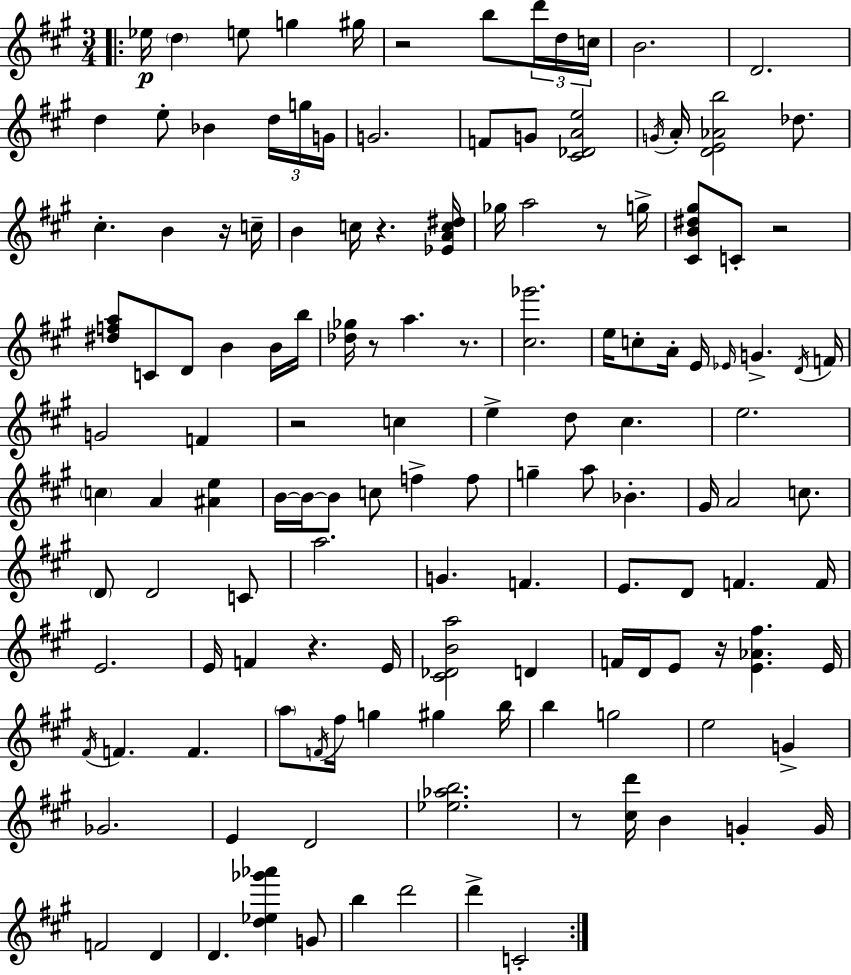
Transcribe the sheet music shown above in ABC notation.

X:1
T:
M:3/4
L:1/8
K:A
|: !p!_e/2 d2 =e =g2 ^g/2 | z4 b (3d'/2 d/2 =c/2 | B6 | D6 |
d2 .e _B2 (3d/2 =g/2 =G/2 | =G6 | =F =G [C_DAe]4 | {/=G/2} .A/2 [DE_Ab]4 _d3/2 |
.c3 B2 z/2 !tenuto!=c/2 | B2 =c/2 z3 [_EA=c^d]/2 | _g/2 a4 z !accent!=g/2 | [CB^dg] .=C z4 |
[^d=fa] =C =D B2 B/2 b/2 | [_d_g]/2 z a3 z3/2 | [c_g']6 | e/2 .=c .A/2 E/2 {_E/2} !accent!=G3 {/D/2} =F/2 |
=G4 =F2 | z4 =c2 | !accent!e2 d c3 | e6 |
=c2 A2 [^Ae]2 | B/2- B/2- B =c !accent!=f2 =f | !tenuto!=g2 a ._B3 | G/2 A4 =c3/2 |
D D4 =C | a6 | =G3 =F3 | E3/2 D =F3 =F/2 |
E6 | E/2 =F2 z3 E/2 | [C_DBa]4 =D2 | =F/2 D/2 E z/2 [E_A^f]3 E/2 |
{/F/2} =F3 =F3 | a {/=F/2} ^f/2 =g2 ^g2 b/2 | b2 =g4 | e4 !accent!=G2 |
_G6 | E2 D4 | [_e_ab]6 | z [cd']/2 B2 .=G2 =G/2 |
=F4 D2 | D3 [d_e_g'_a']2 =G | b2 d'4 | !accent!d'2 .=C4 :|